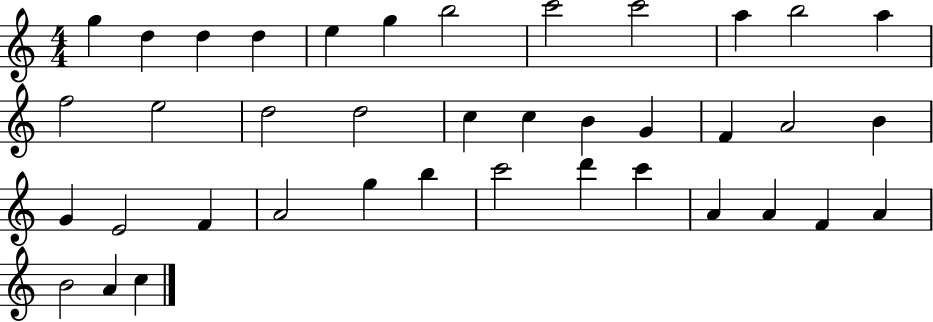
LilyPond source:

{
  \clef treble
  \numericTimeSignature
  \time 4/4
  \key c \major
  g''4 d''4 d''4 d''4 | e''4 g''4 b''2 | c'''2 c'''2 | a''4 b''2 a''4 | \break f''2 e''2 | d''2 d''2 | c''4 c''4 b'4 g'4 | f'4 a'2 b'4 | \break g'4 e'2 f'4 | a'2 g''4 b''4 | c'''2 d'''4 c'''4 | a'4 a'4 f'4 a'4 | \break b'2 a'4 c''4 | \bar "|."
}